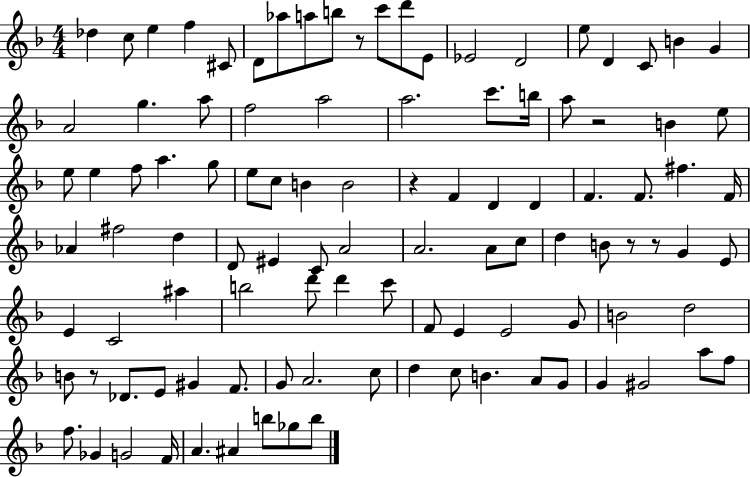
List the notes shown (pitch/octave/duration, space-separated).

Db5/q C5/e E5/q F5/q C#4/e D4/e Ab5/e A5/e B5/e R/e C6/e D6/e E4/e Eb4/h D4/h E5/e D4/q C4/e B4/q G4/q A4/h G5/q. A5/e F5/h A5/h A5/h. C6/e. B5/s A5/e R/h B4/q E5/e E5/e E5/q F5/e A5/q. G5/e E5/e C5/e B4/q B4/h R/q F4/q D4/q D4/q F4/q. F4/e. F#5/q. F4/s Ab4/q F#5/h D5/q D4/e E#4/q C4/e A4/h A4/h. A4/e C5/e D5/q B4/e R/e R/e G4/q E4/e E4/q C4/h A#5/q B5/h D6/e D6/q C6/e F4/e E4/q E4/h G4/e B4/h D5/h B4/e R/e Db4/e. E4/e G#4/q F4/e. G4/e A4/h. C5/e D5/q C5/e B4/q. A4/e G4/e G4/q G#4/h A5/e F5/e F5/e. Gb4/q G4/h F4/s A4/q. A#4/q B5/e Gb5/e B5/e